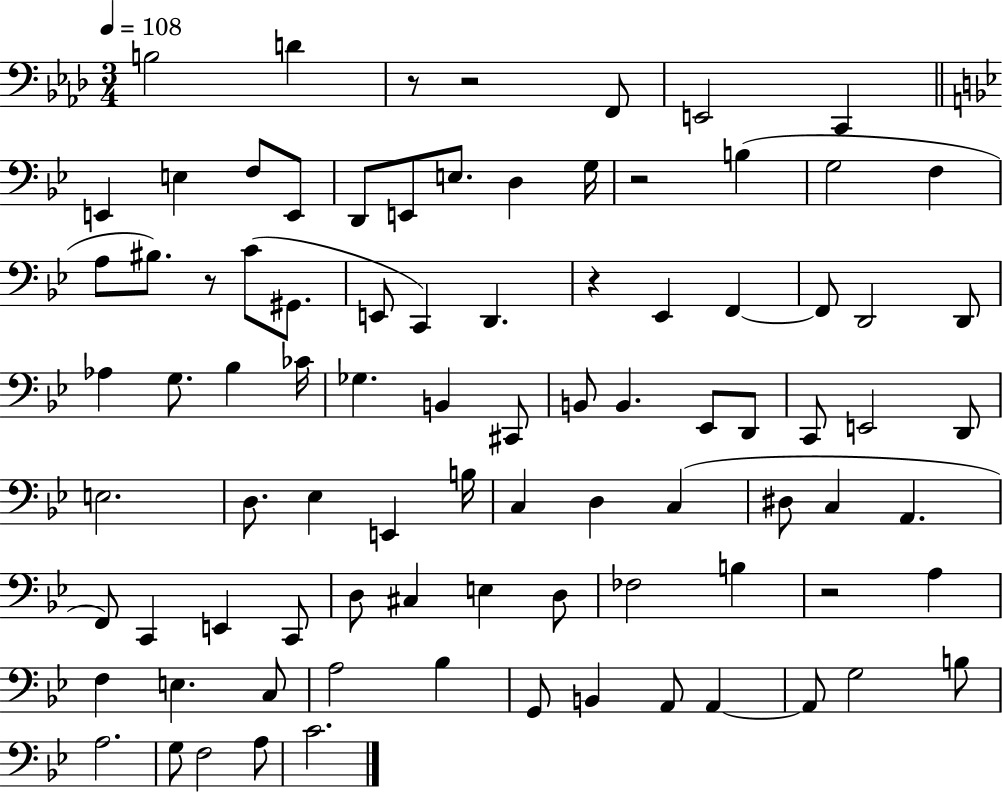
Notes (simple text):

B3/h D4/q R/e R/h F2/e E2/h C2/q E2/q E3/q F3/e E2/e D2/e E2/e E3/e. D3/q G3/s R/h B3/q G3/h F3/q A3/e B#3/e. R/e C4/e G#2/e. E2/e C2/q D2/q. R/q Eb2/q F2/q F2/e D2/h D2/e Ab3/q G3/e. Bb3/q Cb4/s Gb3/q. B2/q C#2/e B2/e B2/q. Eb2/e D2/e C2/e E2/h D2/e E3/h. D3/e. Eb3/q E2/q B3/s C3/q D3/q C3/q D#3/e C3/q A2/q. F2/e C2/q E2/q C2/e D3/e C#3/q E3/q D3/e Fb3/h B3/q R/h A3/q F3/q E3/q. C3/e A3/h Bb3/q G2/e B2/q A2/e A2/q A2/e G3/h B3/e A3/h. G3/e F3/h A3/e C4/h.